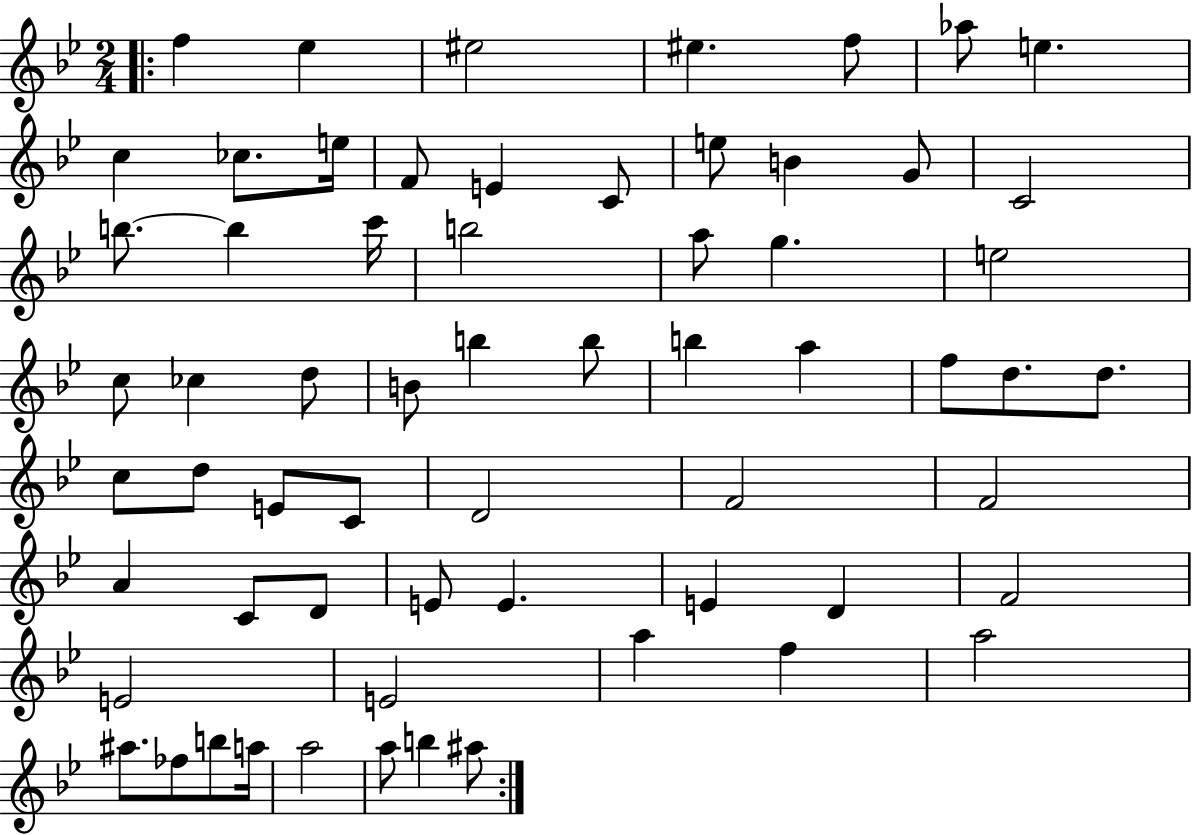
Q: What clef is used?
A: treble